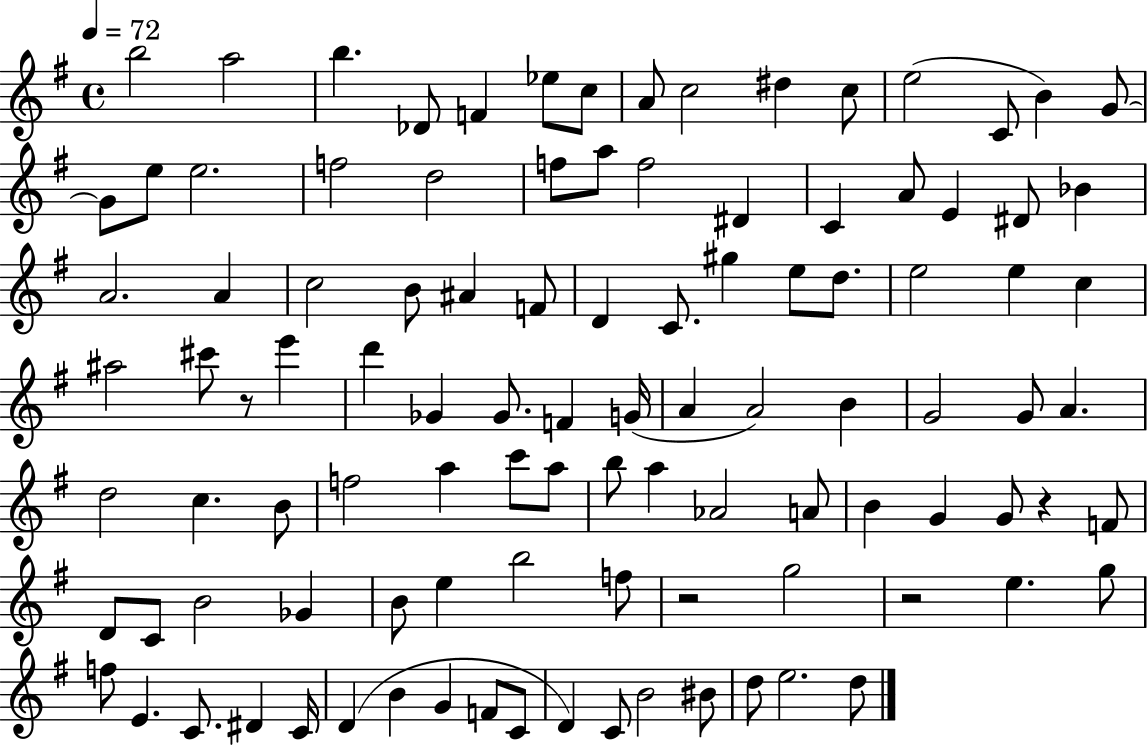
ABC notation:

X:1
T:
M:C
L:1/8
Q:1/4=72
K:G
b4 a4 | b3 _D =F2 _e c | A c4 ^d2 c | (e4 C B2) G- |
G e e6 | =f4 d4 | =f a =f4 ^D2 | C2 A E2 ^D _B2 |
A6 A2 | c4 B ^A2 =F | D2 C3/2 ^g2 e d3/2 | e4 e2 c2 |
^a4 ^c' z e'2 | d'2 _G2 _G3/2 =F2 (=G/2 | A2 A4) B2 | G4 G A3 |
d4 c3 B | =f4 a2 c' a | b a2 _A4 =A | B2 G2 G z2 =F |
D C B4 _G2 | B e2 b4 =f | z4 g4 | z4 e3 g |
=f E3 C3/2 ^D2 C/2 | (D2 B2 G2 =F C | D2) C B4 ^B | d e6 d |]